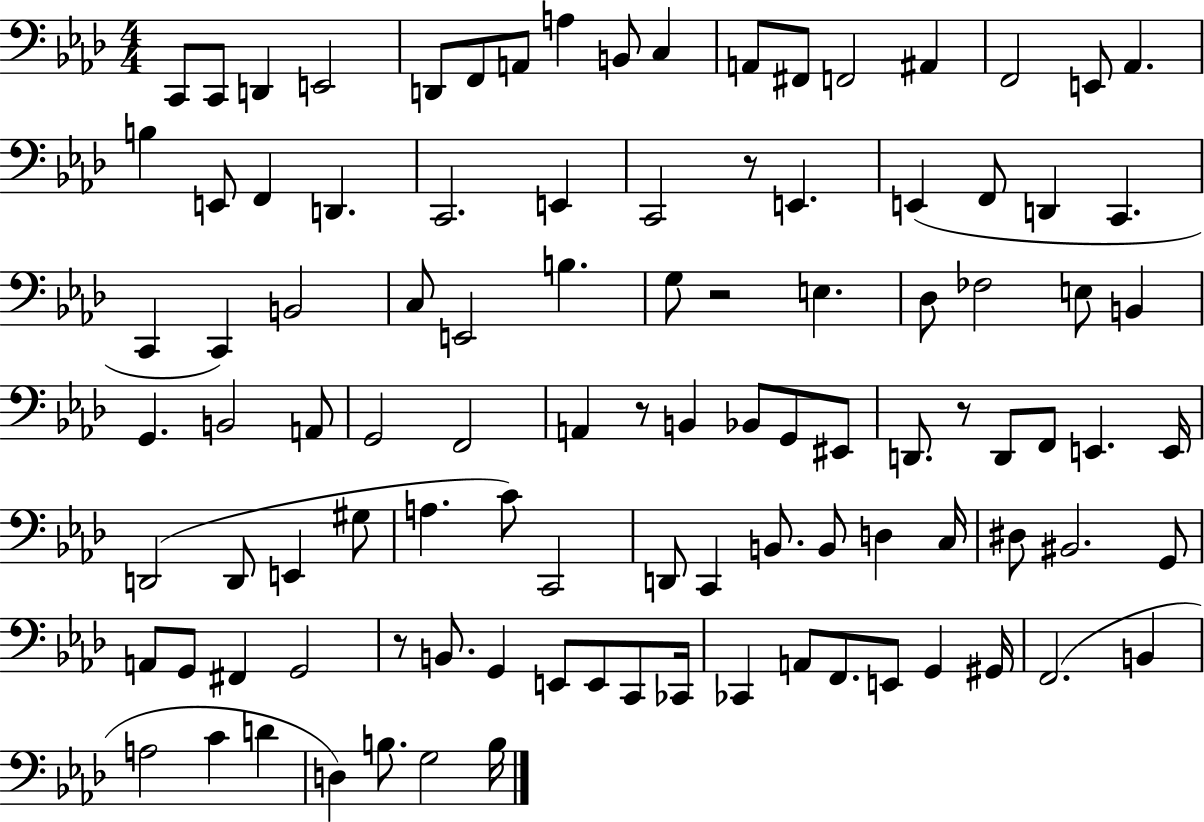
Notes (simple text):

C2/e C2/e D2/q E2/h D2/e F2/e A2/e A3/q B2/e C3/q A2/e F#2/e F2/h A#2/q F2/h E2/e Ab2/q. B3/q E2/e F2/q D2/q. C2/h. E2/q C2/h R/e E2/q. E2/q F2/e D2/q C2/q. C2/q C2/q B2/h C3/e E2/h B3/q. G3/e R/h E3/q. Db3/e Fb3/h E3/e B2/q G2/q. B2/h A2/e G2/h F2/h A2/q R/e B2/q Bb2/e G2/e E#2/e D2/e. R/e D2/e F2/e E2/q. E2/s D2/h D2/e E2/q G#3/e A3/q. C4/e C2/h D2/e C2/q B2/e. B2/e D3/q C3/s D#3/e B#2/h. G2/e A2/e G2/e F#2/q G2/h R/e B2/e. G2/q E2/e E2/e C2/e Cb2/s Cb2/q A2/e F2/e. E2/e G2/q G#2/s F2/h. B2/q A3/h C4/q D4/q D3/q B3/e. G3/h B3/s